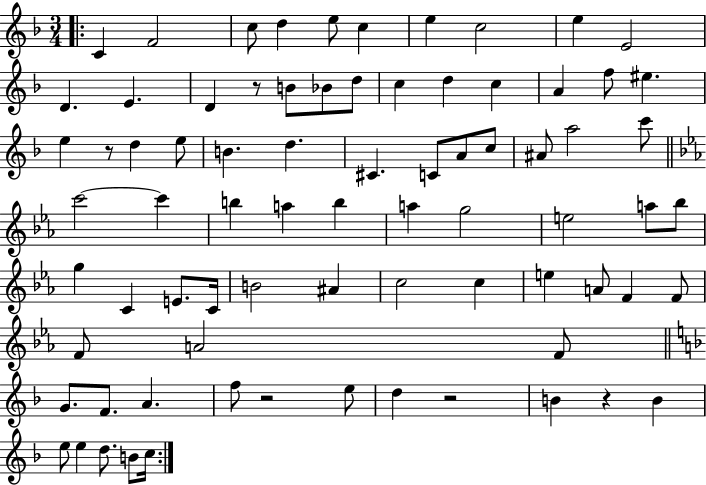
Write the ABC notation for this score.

X:1
T:
M:3/4
L:1/8
K:F
|: C2 F4 | c d2 e c2 | e2 c4 | e2 E4 |
D3 E3 | D2 z =B _B d | c2 d2 c2 | A2 f ^e3 |
e2 z d2 e | =B3 d3 | ^C3 =C A =c | ^A =a4 c' ||
K:Cm
c'4- c'2 | =b2 =a2 =b2 | =a2 g4 | =e4 =a b |
g2 C2 =E3/2 C/2 | =B4 ^A2 | c4 c2 | =e2 =A F2 F |
F =A4 F ||
K:Dm
G3/2 F3/2 A3 | f z4 e | d2 z4 | =B2 z2 =B2 |
e e2 d3/2 =B c/2 :|